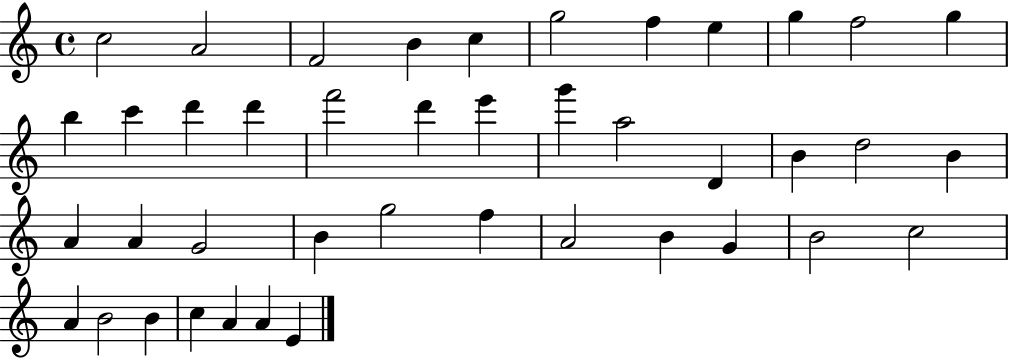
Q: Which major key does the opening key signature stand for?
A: C major